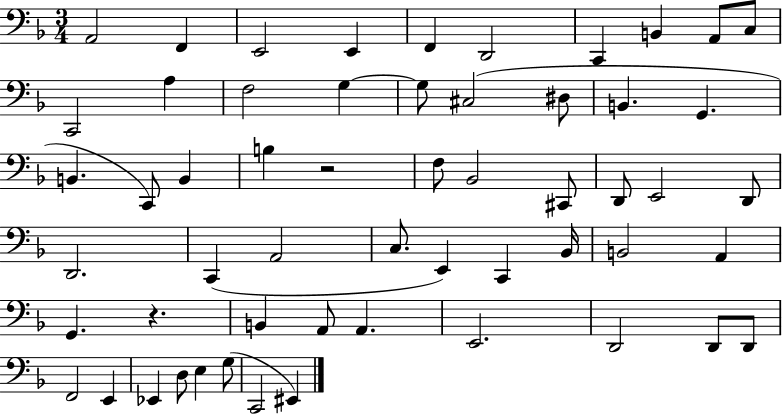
{
  \clef bass
  \numericTimeSignature
  \time 3/4
  \key f \major
  a,2 f,4 | e,2 e,4 | f,4 d,2 | c,4 b,4 a,8 c8 | \break c,2 a4 | f2 g4~ | g8 cis2( dis8 | b,4. g,4. | \break b,4. c,8) b,4 | b4 r2 | f8 bes,2 cis,8 | d,8 e,2 d,8 | \break d,2. | c,4( a,2 | c8. e,4) c,4 bes,16 | b,2 a,4 | \break g,4. r4. | b,4 a,8 a,4. | e,2. | d,2 d,8 d,8 | \break f,2 e,4 | ees,4 d8 e4 g8( | c,2 eis,4) | \bar "|."
}